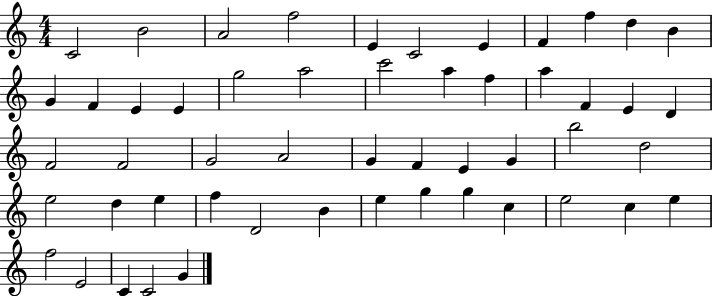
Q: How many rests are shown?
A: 0